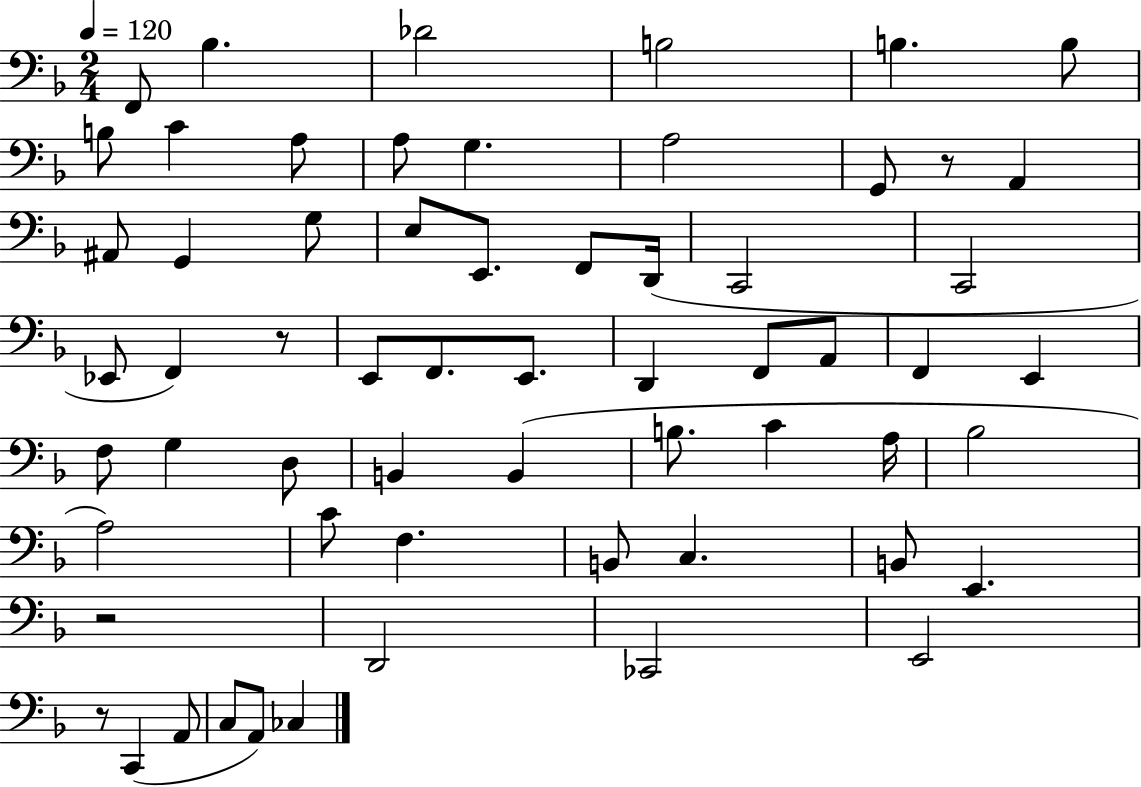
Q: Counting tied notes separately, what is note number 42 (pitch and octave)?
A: Bb3